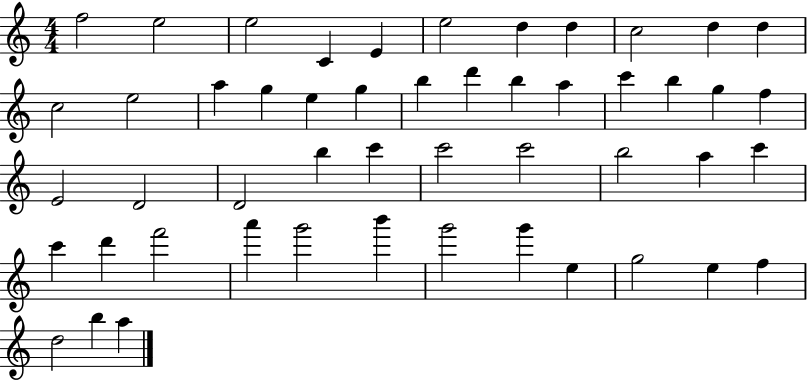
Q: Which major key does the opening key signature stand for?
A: C major